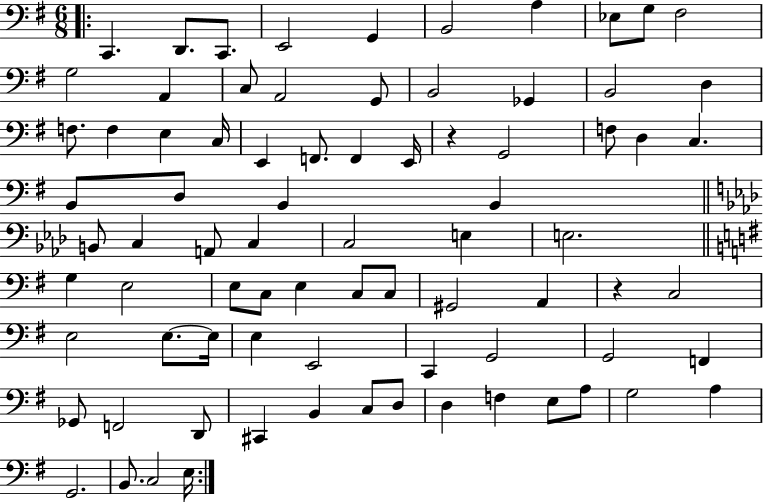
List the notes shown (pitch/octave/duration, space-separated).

C2/q. D2/e. C2/e. E2/h G2/q B2/h A3/q Eb3/e G3/e F#3/h G3/h A2/q C3/e A2/h G2/e B2/h Gb2/q B2/h D3/q F3/e. F3/q E3/q C3/s E2/q F2/e. F2/q E2/s R/q G2/h F3/e D3/q C3/q. B2/e D3/e B2/q B2/q B2/e C3/q A2/e C3/q C3/h E3/q E3/h. G3/q E3/h E3/e C3/e E3/q C3/e C3/e G#2/h A2/q R/q C3/h E3/h E3/e. E3/s E3/q E2/h C2/q G2/h G2/h F2/q Gb2/e F2/h D2/e C#2/q B2/q C3/e D3/e D3/q F3/q E3/e A3/e G3/h A3/q G2/h. B2/e. C3/h E3/s